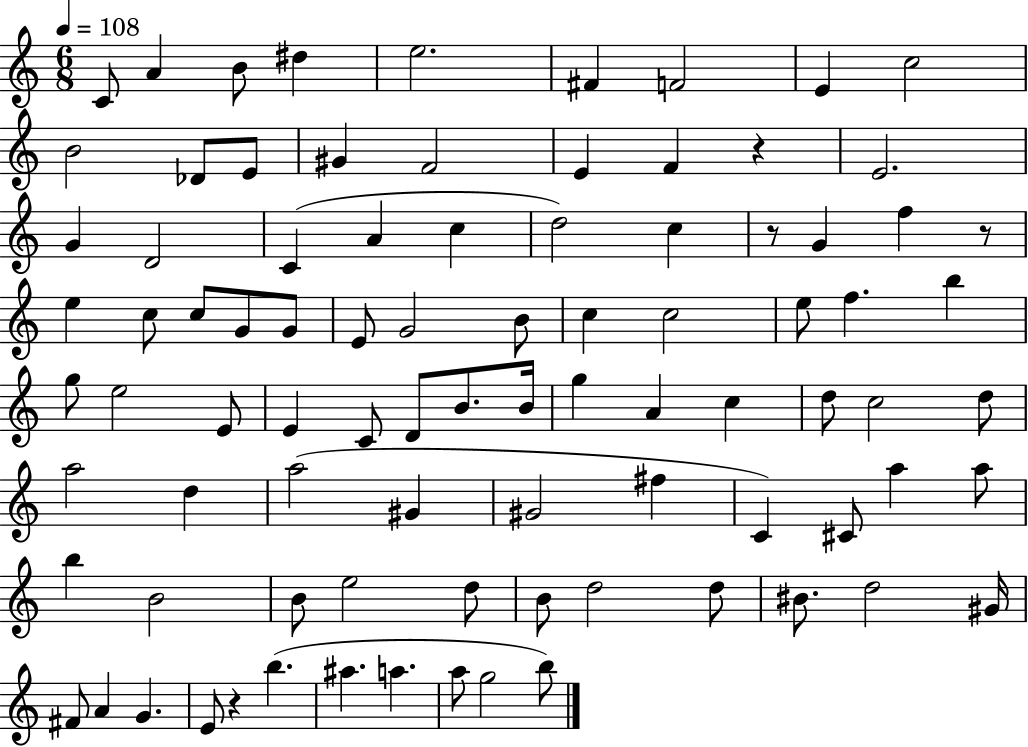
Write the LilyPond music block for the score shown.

{
  \clef treble
  \numericTimeSignature
  \time 6/8
  \key c \major
  \tempo 4 = 108
  c'8 a'4 b'8 dis''4 | e''2. | fis'4 f'2 | e'4 c''2 | \break b'2 des'8 e'8 | gis'4 f'2 | e'4 f'4 r4 | e'2. | \break g'4 d'2 | c'4( a'4 c''4 | d''2) c''4 | r8 g'4 f''4 r8 | \break e''4 c''8 c''8 g'8 g'8 | e'8 g'2 b'8 | c''4 c''2 | e''8 f''4. b''4 | \break g''8 e''2 e'8 | e'4 c'8 d'8 b'8. b'16 | g''4 a'4 c''4 | d''8 c''2 d''8 | \break a''2 d''4 | a''2( gis'4 | gis'2 fis''4 | c'4) cis'8 a''4 a''8 | \break b''4 b'2 | b'8 e''2 d''8 | b'8 d''2 d''8 | bis'8. d''2 gis'16 | \break fis'8 a'4 g'4. | e'8 r4 b''4.( | ais''4. a''4. | a''8 g''2 b''8) | \break \bar "|."
}